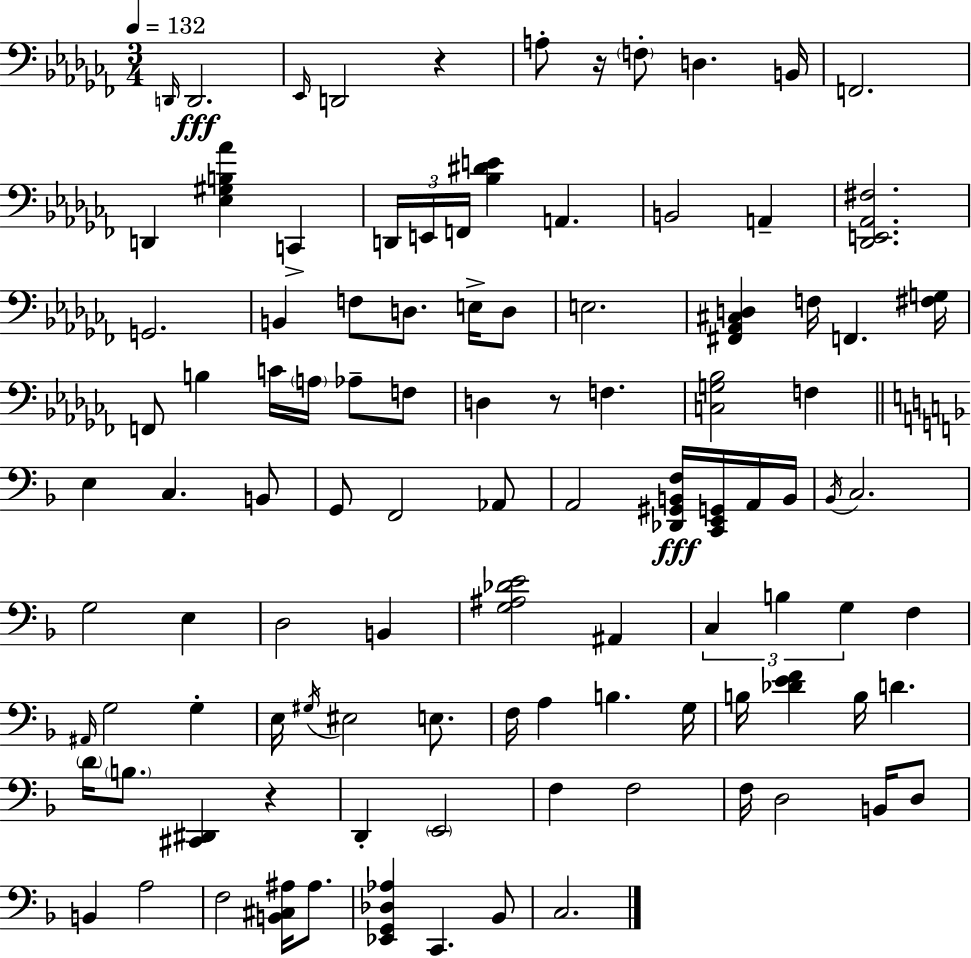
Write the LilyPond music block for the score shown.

{
  \clef bass
  \numericTimeSignature
  \time 3/4
  \key aes \minor
  \tempo 4 = 132
  \grace { d,16 }\fff d,2. | \grace { ees,16 } d,2 r4 | a8-. r16 \parenthesize f8-. d4. b,16 | f,2. | \break d,4 <ees gis b aes'>4 c,4-> | \tuplet 3/2 { d,16 e,16 f,16 } <bes dis' e'>4 a,4. | b,2 a,4-- | <des, e, aes, fis>2. | \break g,2. | b,4 f8 d8. e16-> d8 | e2. | <fis, aes, cis d>4 f16 f,4. <fis g>16 | \break f,8 b4 c'16 \parenthesize a16 aes8-- f8 | d4 r8 f4. | <c g bes>2 f4 | \bar "||" \break \key f \major e4 c4. b,8 | g,8 f,2 aes,8 | a,2 <des, gis, b, f>16\fff <c, e, g,>16 a,16 b,16 | \acciaccatura { bes,16 } c2. | \break g2 e4 | d2 b,4 | <g ais des' e'>2 ais,4 | \tuplet 3/2 { c4 b4 g4 } f4 | \break \grace { ais,16 } g2 g4-. | e16 \acciaccatura { gis16 } eis2 e8. | f16 a4 b4. g16 | b16 <des' e' f'>4 b16 d'4. | \break \parenthesize d'16 \parenthesize b8. <cis, dis,>4 r4 | d,4-. \parenthesize e,2 | f4 f2 | f16 d2 b,16 d8 | \break b,4 a2 | f2 <b, cis ais>16 ais8. | <ees, g, des aes>4 c,4. bes,8 | c2. | \break \bar "|."
}